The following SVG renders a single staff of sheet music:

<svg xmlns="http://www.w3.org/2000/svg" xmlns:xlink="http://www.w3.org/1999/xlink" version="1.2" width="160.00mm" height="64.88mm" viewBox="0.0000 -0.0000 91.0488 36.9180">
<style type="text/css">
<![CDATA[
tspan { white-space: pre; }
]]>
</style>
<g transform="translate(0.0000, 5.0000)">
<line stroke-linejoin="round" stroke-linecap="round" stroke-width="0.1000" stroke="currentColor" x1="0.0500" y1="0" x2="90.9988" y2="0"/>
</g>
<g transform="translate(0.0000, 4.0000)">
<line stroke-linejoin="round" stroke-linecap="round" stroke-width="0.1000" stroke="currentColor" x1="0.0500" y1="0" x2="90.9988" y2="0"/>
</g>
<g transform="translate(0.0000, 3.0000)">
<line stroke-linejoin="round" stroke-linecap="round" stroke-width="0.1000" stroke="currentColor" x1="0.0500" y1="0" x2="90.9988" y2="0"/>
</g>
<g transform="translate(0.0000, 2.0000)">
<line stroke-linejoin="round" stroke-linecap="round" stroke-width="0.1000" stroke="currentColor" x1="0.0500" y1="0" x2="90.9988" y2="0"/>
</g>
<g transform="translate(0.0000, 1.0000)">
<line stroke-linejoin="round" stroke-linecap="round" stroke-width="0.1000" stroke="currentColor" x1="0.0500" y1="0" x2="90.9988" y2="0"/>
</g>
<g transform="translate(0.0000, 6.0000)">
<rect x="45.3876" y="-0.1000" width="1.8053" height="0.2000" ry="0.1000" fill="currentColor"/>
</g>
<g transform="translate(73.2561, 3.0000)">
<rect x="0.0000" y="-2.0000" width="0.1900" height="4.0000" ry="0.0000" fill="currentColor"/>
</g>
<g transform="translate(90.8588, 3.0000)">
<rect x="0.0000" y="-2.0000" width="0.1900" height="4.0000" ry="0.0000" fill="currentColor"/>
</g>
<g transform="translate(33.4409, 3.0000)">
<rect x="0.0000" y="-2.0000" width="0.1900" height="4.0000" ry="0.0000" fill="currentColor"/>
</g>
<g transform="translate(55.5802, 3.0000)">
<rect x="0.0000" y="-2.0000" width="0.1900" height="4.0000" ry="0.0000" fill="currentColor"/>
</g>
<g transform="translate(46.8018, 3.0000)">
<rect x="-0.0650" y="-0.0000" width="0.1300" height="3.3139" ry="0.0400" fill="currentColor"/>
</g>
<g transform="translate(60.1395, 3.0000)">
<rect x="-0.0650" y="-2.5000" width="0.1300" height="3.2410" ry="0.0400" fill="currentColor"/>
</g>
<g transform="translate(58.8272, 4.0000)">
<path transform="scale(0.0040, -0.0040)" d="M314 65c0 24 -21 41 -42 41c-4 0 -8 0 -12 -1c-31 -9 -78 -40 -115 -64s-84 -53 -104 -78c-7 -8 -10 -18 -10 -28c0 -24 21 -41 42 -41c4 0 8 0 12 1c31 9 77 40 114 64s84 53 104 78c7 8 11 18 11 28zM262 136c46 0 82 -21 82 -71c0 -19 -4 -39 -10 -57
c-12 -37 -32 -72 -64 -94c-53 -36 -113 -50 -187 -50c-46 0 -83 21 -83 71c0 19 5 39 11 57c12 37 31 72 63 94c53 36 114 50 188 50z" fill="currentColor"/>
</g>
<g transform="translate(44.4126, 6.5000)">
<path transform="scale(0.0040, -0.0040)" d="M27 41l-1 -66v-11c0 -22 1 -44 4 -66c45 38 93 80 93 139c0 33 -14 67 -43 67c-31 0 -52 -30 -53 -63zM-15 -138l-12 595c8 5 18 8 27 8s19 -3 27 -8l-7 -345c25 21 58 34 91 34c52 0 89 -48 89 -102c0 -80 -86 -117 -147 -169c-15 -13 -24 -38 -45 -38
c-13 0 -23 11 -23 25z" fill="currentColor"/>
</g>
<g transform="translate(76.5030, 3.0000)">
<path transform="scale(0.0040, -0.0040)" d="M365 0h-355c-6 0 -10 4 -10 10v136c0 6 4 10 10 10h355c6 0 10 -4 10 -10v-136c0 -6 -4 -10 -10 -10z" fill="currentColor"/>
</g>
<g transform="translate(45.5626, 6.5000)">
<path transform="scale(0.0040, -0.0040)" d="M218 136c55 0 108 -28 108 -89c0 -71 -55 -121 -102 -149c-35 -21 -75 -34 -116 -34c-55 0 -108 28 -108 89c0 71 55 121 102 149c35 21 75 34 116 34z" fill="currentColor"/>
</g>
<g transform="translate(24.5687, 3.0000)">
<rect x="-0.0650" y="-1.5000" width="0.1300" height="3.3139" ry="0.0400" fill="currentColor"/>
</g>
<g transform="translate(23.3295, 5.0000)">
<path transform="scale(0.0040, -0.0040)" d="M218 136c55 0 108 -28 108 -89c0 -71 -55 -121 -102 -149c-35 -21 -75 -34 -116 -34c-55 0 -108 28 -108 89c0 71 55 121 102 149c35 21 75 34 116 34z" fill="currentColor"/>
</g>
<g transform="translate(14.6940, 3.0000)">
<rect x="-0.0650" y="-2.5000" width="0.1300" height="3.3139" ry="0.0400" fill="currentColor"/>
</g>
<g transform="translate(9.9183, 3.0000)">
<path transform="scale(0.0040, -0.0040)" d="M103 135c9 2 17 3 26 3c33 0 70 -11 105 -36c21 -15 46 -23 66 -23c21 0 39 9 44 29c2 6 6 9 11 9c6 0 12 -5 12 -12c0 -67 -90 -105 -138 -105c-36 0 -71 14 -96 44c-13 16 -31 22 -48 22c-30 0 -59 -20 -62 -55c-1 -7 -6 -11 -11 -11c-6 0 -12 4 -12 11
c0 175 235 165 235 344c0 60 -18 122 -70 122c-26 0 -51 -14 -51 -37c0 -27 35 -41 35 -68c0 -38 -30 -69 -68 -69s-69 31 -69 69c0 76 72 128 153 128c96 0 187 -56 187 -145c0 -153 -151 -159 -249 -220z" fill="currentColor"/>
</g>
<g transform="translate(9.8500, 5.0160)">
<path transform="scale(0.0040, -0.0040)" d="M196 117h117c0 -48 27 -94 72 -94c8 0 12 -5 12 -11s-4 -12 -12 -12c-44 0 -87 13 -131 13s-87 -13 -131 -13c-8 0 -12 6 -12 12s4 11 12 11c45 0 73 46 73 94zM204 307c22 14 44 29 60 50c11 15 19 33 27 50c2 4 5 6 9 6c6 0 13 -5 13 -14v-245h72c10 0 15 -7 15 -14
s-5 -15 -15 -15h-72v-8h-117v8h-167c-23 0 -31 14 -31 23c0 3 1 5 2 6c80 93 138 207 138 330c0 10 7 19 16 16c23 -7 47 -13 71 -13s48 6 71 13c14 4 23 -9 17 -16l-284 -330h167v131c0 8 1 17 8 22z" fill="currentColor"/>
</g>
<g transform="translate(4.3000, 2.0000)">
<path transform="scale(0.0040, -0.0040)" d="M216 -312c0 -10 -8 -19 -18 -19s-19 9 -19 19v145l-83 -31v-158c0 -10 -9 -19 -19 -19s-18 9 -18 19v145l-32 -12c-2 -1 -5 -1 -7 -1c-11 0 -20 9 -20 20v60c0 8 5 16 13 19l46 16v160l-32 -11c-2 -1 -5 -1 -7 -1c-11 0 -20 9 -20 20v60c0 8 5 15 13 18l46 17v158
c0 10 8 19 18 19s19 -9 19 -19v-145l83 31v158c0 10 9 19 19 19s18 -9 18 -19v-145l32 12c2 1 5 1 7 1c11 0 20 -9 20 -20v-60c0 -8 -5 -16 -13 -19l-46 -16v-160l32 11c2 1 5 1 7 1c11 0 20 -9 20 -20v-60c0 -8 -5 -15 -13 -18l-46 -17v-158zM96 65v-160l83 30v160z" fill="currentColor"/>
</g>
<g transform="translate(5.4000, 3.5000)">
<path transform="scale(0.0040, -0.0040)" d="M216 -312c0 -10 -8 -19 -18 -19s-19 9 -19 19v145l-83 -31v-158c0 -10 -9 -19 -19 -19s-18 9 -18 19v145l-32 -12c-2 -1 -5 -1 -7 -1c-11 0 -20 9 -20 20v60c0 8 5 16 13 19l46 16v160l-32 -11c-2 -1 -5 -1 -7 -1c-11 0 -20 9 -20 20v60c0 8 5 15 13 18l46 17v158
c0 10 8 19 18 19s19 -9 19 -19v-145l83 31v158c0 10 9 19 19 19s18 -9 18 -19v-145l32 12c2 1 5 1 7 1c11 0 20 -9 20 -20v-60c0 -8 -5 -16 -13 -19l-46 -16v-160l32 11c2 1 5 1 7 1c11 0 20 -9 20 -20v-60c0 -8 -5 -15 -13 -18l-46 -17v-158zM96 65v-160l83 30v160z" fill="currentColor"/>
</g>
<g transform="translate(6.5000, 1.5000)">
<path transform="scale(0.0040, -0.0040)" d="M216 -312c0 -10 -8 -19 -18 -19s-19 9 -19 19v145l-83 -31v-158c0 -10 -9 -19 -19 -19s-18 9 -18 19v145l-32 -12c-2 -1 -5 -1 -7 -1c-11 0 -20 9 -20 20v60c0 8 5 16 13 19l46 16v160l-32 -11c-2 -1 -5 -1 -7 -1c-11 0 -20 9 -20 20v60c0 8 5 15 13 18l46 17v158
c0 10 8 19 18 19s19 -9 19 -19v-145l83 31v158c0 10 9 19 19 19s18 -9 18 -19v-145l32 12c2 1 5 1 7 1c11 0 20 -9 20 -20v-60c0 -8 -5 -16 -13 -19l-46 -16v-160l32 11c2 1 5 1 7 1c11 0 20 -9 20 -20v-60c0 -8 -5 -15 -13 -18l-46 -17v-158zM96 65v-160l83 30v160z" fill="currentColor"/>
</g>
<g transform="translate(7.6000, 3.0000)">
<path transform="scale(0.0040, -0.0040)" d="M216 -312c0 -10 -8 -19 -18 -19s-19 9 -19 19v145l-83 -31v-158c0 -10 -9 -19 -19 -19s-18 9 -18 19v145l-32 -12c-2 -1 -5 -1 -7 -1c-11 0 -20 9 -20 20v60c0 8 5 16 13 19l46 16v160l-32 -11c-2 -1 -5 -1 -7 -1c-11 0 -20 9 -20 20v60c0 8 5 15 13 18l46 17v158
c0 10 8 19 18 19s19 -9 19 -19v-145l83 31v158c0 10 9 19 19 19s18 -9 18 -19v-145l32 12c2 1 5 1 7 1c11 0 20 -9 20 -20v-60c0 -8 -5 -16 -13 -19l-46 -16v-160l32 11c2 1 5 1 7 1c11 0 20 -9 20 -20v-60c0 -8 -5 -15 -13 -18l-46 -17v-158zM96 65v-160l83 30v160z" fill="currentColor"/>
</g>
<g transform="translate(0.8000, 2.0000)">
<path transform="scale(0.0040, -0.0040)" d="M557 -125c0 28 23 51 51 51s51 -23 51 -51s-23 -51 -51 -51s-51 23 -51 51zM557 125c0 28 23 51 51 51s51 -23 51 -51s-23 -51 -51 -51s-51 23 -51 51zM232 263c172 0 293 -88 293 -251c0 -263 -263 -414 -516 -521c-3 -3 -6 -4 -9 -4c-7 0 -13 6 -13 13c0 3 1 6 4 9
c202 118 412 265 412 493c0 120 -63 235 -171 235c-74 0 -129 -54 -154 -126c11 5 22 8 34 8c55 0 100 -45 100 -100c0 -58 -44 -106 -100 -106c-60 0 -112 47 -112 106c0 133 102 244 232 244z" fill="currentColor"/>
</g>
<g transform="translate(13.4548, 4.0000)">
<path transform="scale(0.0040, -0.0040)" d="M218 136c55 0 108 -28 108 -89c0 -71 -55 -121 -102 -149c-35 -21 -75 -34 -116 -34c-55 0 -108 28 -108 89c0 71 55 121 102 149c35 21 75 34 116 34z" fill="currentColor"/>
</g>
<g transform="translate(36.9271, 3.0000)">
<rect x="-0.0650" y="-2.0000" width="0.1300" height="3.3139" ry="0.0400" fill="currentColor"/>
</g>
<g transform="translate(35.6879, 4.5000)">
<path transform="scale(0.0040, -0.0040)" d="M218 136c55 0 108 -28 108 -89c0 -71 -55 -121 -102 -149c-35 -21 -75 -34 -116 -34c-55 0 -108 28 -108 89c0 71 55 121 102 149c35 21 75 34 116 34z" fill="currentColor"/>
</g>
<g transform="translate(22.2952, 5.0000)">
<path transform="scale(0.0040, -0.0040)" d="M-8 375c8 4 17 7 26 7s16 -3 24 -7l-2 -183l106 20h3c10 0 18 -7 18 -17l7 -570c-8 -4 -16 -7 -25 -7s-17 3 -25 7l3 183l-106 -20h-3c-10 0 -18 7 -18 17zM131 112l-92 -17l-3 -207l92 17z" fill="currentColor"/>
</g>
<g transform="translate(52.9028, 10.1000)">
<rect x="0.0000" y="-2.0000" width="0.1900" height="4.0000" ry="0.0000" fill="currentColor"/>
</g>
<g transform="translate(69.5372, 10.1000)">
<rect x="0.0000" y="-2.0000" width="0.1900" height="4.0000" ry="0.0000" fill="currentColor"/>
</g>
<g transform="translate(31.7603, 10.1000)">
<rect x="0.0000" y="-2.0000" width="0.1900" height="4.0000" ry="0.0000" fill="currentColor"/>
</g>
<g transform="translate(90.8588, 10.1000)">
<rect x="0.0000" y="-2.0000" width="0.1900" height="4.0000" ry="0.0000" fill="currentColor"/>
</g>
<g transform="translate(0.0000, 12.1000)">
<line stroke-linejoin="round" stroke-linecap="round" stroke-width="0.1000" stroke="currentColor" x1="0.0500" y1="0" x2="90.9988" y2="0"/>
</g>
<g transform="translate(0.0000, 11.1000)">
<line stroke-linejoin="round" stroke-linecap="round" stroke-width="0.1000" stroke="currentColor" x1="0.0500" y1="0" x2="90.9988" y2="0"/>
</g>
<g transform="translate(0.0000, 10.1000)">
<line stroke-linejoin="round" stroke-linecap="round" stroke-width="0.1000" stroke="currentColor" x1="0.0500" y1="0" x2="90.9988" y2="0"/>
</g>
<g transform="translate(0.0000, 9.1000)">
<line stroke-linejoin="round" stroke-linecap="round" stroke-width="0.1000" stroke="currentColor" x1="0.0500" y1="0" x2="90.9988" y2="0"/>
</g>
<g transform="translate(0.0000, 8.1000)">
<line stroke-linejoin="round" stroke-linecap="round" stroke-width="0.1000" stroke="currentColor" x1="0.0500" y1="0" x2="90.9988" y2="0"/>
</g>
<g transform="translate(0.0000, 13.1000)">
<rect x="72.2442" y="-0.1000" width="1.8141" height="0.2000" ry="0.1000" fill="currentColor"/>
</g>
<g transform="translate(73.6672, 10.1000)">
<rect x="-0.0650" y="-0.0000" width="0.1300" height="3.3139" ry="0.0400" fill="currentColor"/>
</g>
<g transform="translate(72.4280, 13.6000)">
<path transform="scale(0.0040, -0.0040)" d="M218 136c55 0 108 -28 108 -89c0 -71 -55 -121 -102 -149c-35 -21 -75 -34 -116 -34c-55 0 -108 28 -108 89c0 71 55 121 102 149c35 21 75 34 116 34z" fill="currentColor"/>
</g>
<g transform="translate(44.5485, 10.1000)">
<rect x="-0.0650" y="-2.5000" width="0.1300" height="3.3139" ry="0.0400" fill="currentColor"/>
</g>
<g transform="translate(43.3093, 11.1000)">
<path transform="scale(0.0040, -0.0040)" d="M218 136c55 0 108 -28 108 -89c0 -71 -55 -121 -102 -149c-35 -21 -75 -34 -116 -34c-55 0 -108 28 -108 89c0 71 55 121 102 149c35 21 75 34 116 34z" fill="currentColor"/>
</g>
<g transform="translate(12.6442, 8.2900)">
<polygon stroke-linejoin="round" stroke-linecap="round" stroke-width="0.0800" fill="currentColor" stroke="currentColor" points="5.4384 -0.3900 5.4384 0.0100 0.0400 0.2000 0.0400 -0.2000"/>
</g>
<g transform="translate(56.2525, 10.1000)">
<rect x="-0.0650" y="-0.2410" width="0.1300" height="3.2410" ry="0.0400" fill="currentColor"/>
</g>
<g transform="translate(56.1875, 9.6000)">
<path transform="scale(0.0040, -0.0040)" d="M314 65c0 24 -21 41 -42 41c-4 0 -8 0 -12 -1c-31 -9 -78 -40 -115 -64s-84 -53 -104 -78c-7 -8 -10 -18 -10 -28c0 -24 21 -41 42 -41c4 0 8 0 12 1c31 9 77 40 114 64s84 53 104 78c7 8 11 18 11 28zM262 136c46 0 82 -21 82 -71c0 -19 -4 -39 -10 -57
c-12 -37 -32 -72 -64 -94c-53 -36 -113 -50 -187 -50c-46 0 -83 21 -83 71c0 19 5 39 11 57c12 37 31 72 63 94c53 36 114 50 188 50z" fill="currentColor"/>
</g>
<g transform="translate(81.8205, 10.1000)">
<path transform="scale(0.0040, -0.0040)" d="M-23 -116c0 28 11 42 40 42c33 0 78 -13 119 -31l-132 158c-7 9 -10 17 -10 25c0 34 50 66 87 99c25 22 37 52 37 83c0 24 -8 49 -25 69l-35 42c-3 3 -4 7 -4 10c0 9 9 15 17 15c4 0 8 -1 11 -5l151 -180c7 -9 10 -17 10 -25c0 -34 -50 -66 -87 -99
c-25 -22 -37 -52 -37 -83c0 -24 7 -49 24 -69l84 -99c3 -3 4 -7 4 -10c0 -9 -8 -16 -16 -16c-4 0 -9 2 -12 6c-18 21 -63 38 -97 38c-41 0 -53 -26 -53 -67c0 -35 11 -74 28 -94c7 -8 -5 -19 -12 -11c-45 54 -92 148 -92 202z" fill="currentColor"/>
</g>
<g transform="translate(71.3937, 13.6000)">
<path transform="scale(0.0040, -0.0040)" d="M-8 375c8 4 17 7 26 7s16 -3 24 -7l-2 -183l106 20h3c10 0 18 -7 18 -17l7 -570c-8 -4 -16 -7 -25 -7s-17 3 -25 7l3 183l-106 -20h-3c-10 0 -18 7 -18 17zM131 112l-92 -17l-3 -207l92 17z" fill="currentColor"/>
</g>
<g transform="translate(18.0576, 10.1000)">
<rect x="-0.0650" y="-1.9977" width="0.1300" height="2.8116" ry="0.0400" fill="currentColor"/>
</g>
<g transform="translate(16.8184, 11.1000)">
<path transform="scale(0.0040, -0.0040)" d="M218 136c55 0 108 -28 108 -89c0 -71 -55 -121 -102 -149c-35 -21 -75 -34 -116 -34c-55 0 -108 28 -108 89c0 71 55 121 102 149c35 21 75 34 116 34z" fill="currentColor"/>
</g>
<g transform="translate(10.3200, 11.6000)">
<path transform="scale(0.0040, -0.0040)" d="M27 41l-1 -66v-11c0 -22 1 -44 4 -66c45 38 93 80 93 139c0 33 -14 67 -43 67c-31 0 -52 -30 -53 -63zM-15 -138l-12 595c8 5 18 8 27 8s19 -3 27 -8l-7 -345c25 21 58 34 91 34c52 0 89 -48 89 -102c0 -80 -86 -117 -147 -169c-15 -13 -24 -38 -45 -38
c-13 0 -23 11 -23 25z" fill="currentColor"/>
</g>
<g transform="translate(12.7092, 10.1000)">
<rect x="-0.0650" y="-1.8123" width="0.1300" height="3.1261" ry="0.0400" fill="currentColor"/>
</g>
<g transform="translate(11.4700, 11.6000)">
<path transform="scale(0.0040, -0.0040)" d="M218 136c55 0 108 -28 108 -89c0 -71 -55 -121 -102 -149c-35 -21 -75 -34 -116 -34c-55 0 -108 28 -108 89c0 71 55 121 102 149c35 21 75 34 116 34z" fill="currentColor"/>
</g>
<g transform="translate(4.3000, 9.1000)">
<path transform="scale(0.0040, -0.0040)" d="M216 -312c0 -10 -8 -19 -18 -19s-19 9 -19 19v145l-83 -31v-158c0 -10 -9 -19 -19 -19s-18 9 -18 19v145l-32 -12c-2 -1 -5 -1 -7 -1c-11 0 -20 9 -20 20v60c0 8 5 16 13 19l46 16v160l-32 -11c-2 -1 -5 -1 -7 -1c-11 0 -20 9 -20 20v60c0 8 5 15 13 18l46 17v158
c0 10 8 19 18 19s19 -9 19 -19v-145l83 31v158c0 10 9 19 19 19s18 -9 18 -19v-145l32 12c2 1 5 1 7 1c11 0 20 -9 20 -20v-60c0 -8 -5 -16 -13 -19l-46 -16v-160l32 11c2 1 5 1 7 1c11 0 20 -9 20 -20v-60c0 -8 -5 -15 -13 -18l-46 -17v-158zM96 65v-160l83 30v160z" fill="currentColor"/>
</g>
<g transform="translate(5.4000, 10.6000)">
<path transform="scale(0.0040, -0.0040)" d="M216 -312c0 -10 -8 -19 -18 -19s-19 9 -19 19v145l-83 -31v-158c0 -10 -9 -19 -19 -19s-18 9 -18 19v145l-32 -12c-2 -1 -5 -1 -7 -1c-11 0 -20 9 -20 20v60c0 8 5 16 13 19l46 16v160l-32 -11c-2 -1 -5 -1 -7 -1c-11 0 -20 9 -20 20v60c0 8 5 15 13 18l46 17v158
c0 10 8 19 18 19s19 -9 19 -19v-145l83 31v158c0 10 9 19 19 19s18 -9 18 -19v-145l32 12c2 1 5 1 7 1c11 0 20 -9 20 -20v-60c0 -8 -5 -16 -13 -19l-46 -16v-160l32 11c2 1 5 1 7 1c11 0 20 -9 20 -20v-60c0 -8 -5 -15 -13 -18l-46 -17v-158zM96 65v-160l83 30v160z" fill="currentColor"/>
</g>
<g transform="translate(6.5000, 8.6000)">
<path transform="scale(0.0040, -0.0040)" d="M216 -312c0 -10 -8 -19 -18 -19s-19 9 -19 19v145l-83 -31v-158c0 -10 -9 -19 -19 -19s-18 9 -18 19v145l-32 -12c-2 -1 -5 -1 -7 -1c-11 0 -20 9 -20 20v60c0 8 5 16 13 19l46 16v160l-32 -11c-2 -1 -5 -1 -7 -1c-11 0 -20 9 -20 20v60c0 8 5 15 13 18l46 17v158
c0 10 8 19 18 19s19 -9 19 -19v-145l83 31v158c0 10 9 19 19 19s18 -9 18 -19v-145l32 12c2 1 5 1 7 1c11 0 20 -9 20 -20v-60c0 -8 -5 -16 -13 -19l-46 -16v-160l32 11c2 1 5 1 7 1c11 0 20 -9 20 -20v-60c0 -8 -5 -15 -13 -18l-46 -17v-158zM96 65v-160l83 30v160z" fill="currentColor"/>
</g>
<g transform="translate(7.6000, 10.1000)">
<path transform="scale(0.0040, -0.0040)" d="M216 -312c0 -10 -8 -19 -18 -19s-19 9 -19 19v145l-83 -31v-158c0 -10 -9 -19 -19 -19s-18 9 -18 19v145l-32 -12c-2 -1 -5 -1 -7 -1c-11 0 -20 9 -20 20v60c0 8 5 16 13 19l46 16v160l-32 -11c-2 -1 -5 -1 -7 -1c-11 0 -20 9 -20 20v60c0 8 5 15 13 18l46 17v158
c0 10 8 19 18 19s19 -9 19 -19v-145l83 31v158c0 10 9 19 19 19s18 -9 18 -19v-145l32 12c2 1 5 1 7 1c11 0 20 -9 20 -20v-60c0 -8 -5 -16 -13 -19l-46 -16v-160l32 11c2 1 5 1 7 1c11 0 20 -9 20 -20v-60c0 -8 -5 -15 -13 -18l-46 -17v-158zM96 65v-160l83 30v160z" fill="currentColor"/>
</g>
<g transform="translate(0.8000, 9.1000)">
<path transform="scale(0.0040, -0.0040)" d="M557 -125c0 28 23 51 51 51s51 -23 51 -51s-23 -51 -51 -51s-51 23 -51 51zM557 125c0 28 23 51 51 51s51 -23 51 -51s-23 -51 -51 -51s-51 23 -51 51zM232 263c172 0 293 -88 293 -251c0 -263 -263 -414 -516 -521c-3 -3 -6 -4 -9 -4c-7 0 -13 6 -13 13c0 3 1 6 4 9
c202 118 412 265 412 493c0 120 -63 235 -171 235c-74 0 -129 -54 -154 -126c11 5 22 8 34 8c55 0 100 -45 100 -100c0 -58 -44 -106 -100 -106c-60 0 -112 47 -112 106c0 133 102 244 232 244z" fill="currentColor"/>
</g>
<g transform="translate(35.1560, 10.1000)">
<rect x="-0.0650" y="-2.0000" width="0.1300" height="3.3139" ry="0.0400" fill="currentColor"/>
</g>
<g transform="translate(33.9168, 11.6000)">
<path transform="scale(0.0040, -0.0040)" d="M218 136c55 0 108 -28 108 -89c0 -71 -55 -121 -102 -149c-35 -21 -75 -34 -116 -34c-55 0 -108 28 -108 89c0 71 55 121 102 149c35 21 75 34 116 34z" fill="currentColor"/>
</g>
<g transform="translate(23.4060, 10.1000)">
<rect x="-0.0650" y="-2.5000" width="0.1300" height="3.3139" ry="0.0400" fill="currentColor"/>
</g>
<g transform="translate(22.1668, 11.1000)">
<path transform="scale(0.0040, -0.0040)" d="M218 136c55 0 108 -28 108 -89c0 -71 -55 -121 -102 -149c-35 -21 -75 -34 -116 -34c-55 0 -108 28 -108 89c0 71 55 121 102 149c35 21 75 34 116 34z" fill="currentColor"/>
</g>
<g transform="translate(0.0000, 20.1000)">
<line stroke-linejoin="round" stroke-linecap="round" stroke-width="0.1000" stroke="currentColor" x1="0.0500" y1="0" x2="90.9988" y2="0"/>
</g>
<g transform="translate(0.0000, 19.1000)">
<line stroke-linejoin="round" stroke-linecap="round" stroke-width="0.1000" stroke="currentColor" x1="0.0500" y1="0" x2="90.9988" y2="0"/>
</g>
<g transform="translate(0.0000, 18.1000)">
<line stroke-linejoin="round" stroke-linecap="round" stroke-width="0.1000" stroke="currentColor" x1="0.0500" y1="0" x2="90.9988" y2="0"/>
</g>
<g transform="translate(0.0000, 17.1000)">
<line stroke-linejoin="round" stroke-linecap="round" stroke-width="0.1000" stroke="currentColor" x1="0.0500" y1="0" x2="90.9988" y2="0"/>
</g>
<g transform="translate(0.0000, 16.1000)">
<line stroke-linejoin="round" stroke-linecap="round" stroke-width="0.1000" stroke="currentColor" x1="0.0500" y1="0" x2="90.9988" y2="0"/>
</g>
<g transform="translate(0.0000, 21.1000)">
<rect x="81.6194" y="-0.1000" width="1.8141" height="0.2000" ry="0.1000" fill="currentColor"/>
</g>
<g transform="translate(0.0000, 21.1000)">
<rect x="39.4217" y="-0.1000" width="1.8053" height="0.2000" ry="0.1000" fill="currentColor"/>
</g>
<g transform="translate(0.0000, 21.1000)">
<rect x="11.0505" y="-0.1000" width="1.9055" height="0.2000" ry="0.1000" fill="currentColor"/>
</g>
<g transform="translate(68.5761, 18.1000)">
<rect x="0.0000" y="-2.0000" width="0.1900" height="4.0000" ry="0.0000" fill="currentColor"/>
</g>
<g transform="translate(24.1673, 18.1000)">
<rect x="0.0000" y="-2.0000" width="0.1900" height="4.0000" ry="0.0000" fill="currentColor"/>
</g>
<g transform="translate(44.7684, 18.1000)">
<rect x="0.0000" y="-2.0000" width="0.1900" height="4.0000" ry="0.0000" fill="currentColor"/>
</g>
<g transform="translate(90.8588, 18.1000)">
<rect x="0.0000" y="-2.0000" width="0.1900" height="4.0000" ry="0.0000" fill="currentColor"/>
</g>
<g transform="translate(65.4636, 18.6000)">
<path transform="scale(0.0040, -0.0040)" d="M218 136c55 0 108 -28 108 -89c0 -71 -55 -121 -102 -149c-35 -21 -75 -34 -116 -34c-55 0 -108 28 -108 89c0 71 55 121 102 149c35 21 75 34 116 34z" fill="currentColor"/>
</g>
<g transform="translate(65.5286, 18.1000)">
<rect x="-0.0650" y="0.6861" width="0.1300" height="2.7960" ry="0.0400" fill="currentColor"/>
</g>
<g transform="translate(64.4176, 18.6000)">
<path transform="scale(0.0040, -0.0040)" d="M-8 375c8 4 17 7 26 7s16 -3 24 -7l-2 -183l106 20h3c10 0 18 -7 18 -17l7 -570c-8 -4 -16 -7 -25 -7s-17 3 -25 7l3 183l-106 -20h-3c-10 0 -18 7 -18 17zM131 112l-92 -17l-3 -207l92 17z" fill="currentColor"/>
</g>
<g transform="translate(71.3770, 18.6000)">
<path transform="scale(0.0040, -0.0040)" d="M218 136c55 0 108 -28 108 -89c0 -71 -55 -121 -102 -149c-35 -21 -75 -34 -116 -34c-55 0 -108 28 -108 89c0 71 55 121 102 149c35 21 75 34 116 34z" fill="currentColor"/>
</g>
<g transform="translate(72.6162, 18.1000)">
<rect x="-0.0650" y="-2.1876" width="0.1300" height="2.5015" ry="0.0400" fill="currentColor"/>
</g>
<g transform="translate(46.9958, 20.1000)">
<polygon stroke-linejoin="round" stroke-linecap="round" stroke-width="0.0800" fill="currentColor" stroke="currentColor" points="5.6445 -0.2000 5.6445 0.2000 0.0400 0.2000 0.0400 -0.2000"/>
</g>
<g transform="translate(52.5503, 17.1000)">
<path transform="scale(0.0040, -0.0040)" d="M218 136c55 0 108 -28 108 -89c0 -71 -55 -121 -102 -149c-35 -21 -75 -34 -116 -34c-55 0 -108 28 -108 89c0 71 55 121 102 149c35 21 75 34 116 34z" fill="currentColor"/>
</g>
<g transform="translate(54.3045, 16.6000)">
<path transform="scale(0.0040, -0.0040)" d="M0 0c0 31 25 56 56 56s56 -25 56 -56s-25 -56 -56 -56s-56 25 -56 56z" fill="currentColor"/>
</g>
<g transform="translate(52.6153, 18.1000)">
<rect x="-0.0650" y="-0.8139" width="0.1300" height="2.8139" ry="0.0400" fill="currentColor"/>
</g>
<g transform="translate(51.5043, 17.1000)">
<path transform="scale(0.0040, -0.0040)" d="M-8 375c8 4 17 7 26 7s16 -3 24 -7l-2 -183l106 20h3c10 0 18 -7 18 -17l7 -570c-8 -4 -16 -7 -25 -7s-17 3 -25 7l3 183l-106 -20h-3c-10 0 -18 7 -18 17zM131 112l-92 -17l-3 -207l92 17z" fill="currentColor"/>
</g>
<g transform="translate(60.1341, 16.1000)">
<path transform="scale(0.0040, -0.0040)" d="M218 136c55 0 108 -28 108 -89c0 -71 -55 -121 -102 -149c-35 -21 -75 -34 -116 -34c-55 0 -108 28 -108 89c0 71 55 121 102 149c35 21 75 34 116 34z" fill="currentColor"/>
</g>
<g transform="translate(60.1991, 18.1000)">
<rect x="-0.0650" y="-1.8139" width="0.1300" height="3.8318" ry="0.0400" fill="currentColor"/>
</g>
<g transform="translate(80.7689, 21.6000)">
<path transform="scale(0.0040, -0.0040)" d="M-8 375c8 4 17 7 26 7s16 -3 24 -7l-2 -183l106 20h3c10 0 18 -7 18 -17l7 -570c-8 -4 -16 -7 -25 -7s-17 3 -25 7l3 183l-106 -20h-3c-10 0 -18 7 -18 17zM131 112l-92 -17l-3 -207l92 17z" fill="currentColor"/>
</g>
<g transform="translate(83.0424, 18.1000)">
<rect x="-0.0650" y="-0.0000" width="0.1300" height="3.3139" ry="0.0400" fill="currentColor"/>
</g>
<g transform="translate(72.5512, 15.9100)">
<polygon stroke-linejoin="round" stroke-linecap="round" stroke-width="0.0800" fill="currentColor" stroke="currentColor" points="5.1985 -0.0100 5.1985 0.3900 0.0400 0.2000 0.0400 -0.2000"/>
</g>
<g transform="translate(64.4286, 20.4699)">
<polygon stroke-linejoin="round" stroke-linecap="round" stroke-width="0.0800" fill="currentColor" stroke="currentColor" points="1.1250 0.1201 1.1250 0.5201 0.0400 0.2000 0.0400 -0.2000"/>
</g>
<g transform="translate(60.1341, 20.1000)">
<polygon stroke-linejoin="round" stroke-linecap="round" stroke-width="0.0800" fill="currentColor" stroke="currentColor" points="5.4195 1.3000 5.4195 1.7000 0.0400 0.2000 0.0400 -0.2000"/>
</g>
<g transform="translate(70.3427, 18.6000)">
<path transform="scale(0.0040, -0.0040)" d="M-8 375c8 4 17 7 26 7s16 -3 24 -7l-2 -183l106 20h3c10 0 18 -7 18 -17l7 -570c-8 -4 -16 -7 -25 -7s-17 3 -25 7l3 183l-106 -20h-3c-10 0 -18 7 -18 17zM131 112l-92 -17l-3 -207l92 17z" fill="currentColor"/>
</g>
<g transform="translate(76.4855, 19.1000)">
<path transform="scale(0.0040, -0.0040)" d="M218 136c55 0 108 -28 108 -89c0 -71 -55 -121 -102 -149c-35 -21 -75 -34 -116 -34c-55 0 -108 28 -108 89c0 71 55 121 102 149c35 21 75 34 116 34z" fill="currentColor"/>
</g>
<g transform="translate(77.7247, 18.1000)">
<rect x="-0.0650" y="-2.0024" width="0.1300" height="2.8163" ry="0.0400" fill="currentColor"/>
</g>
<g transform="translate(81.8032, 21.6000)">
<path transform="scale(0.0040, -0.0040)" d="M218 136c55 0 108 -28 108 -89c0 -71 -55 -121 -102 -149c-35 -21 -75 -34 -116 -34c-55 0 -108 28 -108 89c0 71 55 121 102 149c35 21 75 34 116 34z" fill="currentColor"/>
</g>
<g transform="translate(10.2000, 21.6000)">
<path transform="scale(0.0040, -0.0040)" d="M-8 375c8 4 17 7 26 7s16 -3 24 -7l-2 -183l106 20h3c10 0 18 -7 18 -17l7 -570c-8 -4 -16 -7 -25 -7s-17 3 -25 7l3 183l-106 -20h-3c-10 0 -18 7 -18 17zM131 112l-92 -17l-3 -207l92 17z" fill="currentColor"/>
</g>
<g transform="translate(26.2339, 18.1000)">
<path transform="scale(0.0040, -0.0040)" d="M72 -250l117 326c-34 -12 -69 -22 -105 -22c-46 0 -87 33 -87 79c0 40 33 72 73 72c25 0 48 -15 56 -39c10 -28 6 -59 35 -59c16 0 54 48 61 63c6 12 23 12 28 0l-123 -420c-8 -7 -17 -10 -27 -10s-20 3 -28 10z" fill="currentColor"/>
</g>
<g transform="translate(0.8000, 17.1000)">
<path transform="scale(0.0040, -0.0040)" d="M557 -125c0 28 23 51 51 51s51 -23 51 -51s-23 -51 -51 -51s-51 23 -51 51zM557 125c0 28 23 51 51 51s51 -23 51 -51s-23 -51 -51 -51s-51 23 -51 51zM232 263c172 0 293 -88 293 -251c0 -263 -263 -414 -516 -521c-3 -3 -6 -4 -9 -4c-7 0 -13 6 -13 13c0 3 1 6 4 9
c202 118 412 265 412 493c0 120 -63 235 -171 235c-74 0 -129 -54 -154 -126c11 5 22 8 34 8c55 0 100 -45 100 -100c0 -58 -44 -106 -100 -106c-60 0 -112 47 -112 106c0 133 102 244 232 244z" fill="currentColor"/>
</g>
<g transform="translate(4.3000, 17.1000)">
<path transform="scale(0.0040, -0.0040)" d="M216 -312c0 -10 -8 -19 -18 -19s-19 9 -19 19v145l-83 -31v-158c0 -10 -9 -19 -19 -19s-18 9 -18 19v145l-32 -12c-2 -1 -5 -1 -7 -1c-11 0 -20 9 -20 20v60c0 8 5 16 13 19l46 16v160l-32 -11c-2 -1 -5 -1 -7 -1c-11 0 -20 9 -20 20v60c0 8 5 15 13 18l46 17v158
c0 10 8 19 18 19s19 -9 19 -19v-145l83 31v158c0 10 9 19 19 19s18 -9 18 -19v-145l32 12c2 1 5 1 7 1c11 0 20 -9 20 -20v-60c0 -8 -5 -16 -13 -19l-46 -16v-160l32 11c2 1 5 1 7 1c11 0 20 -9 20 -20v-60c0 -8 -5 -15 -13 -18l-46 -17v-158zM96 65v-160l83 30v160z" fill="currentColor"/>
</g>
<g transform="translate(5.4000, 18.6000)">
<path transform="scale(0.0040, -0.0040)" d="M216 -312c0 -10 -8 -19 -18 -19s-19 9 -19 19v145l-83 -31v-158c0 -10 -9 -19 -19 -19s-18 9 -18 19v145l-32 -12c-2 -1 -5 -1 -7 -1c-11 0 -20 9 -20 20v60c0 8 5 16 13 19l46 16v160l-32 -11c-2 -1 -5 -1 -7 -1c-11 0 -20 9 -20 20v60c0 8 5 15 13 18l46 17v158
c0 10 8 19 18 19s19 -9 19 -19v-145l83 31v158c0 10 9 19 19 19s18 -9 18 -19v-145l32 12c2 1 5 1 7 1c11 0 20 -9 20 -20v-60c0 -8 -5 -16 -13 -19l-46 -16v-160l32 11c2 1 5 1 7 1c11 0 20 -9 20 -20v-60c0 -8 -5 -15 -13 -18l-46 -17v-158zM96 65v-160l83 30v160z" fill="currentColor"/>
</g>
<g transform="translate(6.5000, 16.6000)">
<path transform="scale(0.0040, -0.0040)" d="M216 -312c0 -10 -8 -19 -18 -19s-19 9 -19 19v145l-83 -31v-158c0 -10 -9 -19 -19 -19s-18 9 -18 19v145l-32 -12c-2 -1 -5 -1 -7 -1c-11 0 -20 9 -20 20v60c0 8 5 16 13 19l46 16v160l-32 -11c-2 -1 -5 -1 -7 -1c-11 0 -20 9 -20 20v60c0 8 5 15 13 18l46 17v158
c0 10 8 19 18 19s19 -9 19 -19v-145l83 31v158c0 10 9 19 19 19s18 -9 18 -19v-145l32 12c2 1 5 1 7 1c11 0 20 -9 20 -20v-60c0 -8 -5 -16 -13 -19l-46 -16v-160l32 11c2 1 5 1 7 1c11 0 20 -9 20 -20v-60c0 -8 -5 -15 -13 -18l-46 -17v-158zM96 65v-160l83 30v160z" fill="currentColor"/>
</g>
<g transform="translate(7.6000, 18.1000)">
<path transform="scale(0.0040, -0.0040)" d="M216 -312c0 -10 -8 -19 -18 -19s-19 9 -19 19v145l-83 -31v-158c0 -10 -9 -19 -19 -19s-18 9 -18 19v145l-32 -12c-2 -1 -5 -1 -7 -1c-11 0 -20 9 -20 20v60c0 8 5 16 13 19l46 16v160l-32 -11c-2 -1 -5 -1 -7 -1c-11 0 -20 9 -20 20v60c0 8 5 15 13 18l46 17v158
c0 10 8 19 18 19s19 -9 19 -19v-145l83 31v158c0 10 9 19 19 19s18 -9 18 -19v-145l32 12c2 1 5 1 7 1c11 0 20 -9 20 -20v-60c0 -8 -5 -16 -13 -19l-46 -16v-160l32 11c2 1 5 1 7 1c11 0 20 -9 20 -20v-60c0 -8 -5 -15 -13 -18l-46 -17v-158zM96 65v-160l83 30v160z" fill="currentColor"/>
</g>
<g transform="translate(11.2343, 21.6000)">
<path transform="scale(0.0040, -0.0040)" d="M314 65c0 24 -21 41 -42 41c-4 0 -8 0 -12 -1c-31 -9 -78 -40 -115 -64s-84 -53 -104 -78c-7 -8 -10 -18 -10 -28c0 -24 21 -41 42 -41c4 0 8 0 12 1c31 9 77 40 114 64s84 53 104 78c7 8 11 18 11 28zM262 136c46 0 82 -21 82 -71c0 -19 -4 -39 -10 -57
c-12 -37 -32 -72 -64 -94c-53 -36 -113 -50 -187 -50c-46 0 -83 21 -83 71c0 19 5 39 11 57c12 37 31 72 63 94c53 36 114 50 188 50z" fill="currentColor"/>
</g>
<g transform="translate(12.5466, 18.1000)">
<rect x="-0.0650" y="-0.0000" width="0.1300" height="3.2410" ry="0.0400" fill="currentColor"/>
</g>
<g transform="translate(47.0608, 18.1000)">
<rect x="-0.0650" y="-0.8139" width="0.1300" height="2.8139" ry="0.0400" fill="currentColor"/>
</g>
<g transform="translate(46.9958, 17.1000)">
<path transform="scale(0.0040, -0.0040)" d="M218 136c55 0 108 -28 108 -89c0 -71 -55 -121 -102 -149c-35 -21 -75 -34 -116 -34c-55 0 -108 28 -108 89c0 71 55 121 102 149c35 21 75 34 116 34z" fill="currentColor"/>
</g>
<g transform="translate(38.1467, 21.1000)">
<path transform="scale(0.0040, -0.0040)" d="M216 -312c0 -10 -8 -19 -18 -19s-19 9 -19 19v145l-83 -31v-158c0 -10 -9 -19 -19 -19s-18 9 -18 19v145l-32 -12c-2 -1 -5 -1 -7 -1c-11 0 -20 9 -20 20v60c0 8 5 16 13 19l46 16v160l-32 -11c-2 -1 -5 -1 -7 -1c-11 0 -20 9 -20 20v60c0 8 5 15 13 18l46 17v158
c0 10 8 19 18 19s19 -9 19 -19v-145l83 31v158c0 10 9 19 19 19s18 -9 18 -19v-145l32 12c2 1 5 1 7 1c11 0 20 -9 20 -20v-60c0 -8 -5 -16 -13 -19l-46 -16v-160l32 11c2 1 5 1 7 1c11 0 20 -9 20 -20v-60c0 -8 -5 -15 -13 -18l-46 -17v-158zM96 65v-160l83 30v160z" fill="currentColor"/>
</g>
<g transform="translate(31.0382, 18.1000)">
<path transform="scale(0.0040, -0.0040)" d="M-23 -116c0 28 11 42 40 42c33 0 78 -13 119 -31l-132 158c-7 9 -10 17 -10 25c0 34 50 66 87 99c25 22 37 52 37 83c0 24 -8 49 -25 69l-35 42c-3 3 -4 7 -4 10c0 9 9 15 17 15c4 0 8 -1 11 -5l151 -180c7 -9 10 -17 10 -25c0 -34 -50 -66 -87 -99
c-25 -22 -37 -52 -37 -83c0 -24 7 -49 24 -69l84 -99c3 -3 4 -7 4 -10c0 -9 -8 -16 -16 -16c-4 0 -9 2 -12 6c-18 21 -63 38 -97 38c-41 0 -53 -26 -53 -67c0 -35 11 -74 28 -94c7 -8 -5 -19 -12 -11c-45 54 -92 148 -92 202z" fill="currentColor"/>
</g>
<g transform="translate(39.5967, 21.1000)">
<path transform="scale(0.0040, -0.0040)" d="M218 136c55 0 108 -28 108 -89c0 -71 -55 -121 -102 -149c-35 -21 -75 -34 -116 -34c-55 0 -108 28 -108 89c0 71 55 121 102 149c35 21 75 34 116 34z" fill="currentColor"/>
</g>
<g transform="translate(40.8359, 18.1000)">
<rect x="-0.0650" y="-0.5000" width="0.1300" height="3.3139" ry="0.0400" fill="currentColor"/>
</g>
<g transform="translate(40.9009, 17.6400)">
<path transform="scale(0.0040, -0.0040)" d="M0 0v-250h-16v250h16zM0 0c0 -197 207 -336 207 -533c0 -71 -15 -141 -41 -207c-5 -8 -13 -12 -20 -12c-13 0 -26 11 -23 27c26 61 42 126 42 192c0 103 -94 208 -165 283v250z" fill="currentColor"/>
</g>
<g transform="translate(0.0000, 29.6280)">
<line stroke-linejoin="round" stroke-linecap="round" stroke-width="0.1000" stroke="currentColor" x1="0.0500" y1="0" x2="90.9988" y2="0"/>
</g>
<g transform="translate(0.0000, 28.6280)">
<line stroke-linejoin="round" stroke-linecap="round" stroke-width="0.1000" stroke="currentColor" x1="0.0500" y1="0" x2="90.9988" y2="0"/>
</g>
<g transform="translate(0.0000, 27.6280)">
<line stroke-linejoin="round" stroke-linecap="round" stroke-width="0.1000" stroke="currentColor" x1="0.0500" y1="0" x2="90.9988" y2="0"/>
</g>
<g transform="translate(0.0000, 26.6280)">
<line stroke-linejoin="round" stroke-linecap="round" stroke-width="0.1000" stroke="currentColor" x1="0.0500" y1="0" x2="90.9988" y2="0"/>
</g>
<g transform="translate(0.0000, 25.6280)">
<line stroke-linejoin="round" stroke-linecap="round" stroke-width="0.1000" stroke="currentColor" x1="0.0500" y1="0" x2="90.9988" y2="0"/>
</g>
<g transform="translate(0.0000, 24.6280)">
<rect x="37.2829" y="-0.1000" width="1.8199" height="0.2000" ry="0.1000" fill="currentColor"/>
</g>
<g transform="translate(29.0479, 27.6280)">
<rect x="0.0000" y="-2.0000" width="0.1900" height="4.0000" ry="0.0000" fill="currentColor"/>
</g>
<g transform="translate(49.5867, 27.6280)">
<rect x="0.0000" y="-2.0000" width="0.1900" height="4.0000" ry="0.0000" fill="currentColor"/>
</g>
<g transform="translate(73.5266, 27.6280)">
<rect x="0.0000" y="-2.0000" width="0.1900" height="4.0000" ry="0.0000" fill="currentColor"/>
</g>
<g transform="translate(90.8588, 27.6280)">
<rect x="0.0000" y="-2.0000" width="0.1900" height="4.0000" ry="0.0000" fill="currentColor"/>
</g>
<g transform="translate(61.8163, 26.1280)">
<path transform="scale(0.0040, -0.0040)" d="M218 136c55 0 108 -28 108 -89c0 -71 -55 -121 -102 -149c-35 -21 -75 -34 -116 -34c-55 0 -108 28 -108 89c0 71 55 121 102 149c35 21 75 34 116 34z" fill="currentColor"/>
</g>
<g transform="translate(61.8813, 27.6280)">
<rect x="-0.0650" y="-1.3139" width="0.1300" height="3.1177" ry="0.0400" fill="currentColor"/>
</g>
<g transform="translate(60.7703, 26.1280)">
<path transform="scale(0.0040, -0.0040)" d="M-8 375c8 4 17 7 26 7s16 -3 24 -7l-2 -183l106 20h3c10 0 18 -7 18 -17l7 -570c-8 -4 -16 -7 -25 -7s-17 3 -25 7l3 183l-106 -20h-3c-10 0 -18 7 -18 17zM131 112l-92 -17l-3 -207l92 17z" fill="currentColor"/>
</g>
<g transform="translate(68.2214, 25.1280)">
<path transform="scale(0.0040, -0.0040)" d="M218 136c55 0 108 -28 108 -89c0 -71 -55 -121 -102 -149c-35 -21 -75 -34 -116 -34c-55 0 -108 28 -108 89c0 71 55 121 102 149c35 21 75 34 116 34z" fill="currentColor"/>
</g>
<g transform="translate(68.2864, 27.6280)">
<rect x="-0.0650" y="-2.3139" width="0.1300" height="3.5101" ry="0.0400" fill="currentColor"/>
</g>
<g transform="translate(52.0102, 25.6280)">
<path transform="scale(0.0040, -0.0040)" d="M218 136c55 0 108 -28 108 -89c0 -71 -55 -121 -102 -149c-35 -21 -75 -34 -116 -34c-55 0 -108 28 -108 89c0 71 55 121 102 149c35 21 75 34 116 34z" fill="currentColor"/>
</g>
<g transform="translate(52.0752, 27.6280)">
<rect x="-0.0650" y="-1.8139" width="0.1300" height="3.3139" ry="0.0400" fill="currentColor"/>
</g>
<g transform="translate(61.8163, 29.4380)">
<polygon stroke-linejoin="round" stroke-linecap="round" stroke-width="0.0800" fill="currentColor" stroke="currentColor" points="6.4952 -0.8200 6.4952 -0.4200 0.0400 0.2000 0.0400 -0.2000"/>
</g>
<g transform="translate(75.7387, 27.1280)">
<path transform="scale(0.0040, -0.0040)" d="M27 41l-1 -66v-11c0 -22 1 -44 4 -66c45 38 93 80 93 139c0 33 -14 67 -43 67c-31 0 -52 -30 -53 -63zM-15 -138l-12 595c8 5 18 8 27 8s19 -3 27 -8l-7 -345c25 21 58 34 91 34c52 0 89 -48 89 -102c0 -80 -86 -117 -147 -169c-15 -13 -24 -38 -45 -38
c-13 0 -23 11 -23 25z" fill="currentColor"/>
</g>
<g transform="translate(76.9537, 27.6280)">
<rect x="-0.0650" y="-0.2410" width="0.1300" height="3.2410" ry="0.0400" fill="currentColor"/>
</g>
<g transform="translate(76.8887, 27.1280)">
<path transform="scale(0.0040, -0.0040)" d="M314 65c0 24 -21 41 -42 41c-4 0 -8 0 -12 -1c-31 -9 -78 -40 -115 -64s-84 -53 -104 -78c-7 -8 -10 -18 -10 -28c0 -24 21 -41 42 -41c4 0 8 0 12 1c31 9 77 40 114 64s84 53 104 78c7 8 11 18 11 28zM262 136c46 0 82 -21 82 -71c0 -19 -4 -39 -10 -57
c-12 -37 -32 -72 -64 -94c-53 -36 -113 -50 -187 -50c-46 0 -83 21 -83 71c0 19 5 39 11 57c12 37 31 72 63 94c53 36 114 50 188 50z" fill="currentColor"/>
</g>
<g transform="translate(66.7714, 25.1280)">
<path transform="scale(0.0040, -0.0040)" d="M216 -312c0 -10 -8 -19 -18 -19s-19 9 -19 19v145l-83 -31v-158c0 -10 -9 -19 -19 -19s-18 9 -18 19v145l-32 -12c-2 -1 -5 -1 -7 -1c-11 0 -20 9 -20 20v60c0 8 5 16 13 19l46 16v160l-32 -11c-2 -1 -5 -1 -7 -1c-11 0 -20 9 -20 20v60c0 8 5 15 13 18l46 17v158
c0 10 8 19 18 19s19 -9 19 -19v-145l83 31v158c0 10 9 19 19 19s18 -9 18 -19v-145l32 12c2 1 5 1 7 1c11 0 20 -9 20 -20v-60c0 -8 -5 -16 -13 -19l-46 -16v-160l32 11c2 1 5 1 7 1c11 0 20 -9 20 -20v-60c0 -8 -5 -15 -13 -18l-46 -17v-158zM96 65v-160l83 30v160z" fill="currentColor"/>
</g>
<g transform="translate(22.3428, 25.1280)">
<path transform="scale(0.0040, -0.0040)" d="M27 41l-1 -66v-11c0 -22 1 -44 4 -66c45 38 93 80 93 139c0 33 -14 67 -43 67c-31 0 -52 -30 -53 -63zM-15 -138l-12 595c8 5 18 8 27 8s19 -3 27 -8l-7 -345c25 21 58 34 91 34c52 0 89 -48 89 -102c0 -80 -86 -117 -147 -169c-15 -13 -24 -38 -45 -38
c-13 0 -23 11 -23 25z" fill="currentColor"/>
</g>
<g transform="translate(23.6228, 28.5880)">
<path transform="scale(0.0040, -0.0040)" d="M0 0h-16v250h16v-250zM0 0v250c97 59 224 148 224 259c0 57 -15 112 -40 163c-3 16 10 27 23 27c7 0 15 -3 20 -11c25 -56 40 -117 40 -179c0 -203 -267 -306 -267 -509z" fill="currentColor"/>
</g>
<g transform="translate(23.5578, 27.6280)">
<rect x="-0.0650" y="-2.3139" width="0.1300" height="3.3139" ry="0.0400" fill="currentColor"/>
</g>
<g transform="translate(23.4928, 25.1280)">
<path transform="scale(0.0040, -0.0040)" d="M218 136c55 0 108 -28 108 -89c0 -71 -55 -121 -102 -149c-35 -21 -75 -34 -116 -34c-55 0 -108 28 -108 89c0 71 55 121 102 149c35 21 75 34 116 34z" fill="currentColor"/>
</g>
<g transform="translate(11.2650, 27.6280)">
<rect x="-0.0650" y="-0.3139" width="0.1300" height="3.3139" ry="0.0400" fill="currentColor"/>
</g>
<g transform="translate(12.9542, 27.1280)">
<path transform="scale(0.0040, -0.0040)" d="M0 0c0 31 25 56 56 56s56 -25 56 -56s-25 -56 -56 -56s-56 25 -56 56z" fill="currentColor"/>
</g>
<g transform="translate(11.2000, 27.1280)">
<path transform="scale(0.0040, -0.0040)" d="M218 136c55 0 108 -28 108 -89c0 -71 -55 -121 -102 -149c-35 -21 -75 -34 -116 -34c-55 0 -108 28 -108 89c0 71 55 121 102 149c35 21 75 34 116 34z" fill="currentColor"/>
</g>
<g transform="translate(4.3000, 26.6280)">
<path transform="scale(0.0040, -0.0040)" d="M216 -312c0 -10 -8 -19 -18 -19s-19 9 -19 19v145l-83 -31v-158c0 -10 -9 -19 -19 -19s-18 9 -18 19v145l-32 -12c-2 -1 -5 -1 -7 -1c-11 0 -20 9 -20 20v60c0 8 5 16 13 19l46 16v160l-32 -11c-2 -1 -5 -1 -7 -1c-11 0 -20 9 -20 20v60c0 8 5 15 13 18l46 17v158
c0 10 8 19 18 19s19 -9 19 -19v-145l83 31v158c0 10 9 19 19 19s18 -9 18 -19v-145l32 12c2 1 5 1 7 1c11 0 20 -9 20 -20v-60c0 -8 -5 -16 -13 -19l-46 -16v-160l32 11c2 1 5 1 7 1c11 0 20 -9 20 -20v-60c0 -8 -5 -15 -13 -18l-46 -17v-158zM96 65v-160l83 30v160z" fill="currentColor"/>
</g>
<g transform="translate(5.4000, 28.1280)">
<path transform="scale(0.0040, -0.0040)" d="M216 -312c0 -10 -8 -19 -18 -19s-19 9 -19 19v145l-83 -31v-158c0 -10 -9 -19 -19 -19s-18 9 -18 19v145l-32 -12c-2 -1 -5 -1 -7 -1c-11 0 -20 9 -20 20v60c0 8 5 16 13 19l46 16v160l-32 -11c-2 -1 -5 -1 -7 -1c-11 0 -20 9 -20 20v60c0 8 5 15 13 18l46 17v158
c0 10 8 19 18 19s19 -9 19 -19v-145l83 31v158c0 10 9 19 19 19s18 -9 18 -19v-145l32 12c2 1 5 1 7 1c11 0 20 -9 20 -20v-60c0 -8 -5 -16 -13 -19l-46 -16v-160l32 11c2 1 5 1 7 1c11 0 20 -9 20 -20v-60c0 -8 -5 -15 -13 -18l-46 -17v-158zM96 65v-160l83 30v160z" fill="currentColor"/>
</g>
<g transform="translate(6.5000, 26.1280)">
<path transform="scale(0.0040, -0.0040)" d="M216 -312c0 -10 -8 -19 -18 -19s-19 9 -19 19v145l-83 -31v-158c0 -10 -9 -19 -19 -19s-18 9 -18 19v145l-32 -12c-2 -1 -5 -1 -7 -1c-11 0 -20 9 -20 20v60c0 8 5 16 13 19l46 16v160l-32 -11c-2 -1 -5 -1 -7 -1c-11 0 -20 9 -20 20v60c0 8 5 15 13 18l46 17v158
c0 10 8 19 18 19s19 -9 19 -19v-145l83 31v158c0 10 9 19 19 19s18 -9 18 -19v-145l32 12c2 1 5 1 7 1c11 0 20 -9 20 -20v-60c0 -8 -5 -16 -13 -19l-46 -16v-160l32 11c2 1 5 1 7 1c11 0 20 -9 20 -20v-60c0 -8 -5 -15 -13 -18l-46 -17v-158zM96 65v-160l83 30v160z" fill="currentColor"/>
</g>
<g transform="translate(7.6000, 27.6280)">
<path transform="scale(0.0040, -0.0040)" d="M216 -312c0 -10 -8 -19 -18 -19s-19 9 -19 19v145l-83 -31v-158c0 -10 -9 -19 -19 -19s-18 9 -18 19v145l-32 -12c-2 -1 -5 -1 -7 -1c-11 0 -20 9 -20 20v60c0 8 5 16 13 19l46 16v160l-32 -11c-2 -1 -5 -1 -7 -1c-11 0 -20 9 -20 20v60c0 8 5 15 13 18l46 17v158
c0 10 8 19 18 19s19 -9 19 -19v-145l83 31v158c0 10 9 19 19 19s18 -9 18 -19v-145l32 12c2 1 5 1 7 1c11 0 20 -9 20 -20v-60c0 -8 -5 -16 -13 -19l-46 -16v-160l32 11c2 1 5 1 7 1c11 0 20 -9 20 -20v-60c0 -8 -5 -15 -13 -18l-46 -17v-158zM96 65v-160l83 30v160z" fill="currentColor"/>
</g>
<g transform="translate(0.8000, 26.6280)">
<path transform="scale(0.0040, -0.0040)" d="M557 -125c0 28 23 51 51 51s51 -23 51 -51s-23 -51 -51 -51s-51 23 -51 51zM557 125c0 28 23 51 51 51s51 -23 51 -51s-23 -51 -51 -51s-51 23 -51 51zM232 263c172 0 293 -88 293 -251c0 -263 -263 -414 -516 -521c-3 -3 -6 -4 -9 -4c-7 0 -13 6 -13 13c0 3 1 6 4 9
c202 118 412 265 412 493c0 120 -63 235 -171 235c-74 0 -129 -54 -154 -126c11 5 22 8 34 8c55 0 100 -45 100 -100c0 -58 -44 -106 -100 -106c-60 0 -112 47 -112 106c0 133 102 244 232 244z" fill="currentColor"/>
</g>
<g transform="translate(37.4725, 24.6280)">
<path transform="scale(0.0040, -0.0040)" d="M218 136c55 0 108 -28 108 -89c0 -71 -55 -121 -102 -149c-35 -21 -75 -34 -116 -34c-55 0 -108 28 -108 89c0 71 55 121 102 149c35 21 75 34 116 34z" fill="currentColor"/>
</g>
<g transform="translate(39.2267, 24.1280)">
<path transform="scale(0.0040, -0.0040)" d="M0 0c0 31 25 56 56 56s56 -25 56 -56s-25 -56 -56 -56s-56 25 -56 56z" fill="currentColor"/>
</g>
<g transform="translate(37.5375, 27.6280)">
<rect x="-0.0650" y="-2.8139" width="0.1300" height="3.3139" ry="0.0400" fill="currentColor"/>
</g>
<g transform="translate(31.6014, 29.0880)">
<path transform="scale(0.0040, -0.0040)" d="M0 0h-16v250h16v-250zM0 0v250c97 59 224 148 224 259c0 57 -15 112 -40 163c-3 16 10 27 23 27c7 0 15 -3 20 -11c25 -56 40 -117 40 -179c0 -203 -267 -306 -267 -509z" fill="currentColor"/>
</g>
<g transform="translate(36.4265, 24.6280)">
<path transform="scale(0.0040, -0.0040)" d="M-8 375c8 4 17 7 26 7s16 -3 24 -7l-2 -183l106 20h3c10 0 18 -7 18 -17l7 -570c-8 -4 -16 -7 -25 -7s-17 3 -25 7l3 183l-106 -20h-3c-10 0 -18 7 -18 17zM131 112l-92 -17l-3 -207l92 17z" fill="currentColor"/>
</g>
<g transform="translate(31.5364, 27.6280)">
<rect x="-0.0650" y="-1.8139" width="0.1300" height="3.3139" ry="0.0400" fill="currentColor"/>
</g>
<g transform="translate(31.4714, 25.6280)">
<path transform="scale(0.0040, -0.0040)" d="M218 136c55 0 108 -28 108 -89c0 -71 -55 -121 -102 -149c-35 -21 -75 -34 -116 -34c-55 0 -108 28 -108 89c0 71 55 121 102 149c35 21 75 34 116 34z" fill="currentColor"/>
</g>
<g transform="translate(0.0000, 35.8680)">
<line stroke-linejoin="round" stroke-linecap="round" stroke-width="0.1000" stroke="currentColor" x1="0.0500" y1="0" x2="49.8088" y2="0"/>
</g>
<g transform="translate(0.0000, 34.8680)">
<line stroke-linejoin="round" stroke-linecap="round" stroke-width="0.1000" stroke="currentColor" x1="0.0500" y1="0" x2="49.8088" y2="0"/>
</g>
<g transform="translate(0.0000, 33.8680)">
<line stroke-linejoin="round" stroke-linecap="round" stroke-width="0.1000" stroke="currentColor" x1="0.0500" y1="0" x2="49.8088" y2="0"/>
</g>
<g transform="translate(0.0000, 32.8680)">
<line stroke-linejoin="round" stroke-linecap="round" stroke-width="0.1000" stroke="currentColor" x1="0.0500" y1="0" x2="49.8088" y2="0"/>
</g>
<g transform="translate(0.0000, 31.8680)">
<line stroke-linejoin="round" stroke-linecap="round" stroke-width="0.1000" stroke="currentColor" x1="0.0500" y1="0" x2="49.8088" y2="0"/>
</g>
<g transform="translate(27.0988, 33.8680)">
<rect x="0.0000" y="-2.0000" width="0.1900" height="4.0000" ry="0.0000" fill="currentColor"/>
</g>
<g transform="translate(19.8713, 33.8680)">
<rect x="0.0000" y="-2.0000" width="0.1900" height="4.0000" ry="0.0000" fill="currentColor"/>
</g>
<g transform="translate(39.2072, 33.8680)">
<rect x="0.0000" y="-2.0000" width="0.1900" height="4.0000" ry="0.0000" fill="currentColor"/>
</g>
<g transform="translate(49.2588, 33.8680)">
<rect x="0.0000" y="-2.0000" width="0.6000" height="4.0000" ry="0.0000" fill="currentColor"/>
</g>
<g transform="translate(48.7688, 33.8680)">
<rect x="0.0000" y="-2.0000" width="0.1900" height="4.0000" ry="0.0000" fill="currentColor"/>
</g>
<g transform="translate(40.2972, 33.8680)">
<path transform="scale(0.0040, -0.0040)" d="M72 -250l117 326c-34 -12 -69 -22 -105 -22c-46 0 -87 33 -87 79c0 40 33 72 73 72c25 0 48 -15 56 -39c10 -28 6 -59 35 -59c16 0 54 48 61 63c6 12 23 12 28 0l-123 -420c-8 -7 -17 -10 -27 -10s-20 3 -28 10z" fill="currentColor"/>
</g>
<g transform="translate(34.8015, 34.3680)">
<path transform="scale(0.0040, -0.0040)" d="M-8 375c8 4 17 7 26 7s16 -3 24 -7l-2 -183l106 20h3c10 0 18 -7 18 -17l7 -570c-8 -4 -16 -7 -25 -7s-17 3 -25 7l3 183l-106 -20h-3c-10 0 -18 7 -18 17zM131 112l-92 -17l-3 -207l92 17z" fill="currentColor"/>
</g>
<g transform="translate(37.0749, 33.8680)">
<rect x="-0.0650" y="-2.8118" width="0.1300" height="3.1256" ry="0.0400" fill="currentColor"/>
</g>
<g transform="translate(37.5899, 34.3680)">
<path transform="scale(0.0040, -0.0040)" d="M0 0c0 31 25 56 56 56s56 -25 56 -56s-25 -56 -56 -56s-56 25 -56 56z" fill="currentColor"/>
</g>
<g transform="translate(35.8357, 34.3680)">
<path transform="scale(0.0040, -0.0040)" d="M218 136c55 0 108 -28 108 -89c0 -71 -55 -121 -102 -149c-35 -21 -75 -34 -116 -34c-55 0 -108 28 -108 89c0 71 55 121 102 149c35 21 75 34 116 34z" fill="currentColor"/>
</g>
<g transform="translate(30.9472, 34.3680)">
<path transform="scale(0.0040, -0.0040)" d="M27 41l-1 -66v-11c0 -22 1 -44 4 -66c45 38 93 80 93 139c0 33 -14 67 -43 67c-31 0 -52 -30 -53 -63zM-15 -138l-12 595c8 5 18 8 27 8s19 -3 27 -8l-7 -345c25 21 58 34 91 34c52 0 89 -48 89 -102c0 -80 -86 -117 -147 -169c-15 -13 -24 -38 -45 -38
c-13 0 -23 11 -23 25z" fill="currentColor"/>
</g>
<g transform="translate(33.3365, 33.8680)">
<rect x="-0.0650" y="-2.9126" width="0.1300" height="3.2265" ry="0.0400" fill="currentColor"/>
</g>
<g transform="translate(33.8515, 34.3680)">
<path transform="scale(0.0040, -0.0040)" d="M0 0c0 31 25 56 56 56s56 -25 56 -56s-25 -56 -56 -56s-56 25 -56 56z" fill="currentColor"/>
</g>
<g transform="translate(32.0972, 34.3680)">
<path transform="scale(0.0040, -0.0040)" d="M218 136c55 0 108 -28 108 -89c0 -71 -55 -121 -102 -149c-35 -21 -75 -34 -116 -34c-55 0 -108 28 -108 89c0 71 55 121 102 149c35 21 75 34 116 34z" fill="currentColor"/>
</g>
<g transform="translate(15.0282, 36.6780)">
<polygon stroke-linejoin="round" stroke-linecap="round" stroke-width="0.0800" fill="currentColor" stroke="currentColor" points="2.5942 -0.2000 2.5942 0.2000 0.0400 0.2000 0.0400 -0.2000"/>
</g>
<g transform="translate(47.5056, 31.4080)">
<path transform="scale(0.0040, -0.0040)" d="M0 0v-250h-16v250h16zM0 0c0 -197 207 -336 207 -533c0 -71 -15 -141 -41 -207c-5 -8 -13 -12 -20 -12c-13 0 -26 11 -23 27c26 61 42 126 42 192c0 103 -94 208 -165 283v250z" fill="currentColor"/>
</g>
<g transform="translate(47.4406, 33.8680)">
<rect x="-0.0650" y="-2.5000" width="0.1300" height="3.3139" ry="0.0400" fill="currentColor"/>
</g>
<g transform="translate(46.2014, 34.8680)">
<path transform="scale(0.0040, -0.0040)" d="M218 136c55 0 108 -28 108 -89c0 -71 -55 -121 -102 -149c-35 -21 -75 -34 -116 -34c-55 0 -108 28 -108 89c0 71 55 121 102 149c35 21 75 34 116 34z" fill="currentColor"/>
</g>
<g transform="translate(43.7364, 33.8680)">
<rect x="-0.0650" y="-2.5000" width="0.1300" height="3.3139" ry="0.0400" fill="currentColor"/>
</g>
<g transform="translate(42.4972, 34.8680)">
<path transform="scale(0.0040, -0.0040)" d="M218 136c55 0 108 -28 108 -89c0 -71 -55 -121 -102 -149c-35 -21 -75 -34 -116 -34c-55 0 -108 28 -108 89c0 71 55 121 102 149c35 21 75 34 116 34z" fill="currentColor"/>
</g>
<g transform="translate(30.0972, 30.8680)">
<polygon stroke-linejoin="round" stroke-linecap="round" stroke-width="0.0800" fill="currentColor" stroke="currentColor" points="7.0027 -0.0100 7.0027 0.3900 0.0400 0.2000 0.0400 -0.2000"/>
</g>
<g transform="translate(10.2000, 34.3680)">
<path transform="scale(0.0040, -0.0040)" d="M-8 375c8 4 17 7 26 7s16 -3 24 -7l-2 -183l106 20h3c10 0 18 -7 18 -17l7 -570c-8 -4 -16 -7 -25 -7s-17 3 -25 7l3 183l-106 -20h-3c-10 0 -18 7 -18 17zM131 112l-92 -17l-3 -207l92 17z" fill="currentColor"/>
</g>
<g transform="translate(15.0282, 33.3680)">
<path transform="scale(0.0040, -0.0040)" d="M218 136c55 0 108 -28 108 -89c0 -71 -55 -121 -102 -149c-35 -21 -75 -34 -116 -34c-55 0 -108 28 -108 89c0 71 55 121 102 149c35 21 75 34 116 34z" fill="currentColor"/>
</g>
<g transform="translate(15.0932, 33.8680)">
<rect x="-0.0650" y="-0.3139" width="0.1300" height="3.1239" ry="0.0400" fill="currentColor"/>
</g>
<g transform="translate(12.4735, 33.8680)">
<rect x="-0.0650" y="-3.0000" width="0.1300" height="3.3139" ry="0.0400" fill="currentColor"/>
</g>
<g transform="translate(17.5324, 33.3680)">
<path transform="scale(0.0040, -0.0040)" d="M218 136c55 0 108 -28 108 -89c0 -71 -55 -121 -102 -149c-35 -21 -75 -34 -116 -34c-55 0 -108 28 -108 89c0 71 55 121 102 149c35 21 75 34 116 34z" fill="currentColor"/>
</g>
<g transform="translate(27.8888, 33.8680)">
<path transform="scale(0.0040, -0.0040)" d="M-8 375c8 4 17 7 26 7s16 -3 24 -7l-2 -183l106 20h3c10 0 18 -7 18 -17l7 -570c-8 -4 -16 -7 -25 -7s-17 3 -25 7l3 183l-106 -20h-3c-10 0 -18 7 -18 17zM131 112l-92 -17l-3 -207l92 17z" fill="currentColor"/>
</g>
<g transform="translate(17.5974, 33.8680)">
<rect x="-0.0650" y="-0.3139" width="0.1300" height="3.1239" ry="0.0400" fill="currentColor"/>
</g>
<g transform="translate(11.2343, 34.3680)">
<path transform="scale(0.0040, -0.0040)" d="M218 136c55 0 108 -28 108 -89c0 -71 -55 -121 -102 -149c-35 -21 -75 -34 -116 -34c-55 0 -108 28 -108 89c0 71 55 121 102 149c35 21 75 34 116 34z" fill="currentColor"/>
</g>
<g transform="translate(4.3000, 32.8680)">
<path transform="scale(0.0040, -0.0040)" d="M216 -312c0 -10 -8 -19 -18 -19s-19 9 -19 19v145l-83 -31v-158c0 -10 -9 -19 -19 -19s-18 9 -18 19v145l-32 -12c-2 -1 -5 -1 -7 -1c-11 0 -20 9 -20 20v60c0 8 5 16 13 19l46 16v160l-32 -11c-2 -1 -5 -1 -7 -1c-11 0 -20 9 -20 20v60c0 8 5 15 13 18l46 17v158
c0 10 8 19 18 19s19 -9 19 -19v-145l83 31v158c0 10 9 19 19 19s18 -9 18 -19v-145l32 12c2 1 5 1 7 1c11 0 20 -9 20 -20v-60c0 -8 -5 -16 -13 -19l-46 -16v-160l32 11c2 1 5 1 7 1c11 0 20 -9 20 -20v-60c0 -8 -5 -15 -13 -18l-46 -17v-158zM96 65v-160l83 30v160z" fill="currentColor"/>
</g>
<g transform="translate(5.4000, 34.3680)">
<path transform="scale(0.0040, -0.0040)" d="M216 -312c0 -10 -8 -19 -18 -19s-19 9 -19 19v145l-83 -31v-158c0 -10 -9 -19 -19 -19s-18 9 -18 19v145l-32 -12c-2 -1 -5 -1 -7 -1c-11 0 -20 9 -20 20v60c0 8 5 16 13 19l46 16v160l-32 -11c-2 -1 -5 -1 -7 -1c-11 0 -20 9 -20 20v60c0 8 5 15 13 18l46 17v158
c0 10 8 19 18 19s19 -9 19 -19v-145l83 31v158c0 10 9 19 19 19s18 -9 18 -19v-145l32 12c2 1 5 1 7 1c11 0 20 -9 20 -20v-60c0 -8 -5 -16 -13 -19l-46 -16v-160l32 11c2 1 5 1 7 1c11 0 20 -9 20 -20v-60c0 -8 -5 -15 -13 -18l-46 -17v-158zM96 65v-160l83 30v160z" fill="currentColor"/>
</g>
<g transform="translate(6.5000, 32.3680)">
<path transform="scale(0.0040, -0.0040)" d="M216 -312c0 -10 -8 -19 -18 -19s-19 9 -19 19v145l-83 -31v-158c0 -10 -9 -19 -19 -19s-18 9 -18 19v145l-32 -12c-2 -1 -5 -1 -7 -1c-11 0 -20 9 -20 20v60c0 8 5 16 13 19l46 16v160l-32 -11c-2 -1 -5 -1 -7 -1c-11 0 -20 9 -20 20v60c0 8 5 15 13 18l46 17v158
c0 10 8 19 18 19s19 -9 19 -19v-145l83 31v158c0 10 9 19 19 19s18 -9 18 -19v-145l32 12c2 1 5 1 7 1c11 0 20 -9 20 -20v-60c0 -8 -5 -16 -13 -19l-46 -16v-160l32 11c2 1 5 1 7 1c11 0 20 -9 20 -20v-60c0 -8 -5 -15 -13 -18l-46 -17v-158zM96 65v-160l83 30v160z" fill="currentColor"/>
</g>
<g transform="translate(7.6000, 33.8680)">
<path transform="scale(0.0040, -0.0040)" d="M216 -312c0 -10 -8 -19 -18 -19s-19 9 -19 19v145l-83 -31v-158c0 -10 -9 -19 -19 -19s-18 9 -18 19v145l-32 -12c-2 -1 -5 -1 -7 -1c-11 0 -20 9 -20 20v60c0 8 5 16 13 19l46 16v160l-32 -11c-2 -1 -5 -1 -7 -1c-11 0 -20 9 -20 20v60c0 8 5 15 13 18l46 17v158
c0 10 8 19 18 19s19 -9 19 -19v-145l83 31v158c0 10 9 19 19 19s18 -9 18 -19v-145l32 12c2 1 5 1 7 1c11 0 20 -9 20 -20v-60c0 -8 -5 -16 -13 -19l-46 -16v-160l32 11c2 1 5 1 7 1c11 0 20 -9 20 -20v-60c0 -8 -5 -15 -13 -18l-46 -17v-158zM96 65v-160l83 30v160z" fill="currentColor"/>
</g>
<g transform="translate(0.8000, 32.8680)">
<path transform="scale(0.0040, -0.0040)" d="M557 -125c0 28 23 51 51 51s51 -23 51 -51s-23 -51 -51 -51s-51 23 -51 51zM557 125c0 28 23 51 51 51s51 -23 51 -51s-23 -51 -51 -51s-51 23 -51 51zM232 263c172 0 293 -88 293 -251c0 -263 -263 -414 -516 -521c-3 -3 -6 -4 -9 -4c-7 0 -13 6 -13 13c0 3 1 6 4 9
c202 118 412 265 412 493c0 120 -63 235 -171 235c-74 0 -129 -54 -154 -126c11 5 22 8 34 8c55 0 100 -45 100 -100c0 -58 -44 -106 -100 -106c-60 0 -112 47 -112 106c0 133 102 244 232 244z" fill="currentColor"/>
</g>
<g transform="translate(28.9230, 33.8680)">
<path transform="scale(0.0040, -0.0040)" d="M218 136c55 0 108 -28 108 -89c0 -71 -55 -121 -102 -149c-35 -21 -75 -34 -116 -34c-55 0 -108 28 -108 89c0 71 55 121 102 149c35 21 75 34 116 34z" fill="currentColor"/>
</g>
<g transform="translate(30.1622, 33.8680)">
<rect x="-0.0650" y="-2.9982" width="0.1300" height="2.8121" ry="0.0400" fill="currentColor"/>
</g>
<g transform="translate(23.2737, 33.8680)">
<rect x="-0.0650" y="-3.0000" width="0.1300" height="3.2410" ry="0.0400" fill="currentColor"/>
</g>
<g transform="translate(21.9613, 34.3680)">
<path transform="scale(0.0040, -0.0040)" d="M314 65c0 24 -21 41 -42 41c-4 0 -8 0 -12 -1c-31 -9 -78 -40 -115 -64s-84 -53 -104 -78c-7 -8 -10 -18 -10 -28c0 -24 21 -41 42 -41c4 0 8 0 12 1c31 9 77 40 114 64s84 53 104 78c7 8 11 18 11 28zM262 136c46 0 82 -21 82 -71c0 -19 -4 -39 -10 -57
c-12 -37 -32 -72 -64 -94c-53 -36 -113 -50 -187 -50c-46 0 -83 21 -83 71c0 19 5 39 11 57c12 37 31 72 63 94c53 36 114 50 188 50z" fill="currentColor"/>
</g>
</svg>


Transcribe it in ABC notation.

X:1
T:
M:2/4
L:1/8
K:E clef=bass
B,,2 =G,,2 | A,,2 _D,,2 | B,,4 | z4 |
_A,, B,, B,,2 | A,,2 B,,2 | E,4 | =D,,2 z2 |
=D,,4 | z z2 ^E,, | F, =F,3/2 A, =C,/2 | =C, B,, =D,,2 |
E,3 _B, | A, =C3 | A,2 =G, ^B, | _E,4 |
=C,2 E, E, | C,4 | =D, _C,3/2 =C,3/2 | z B,,2 B,, |]